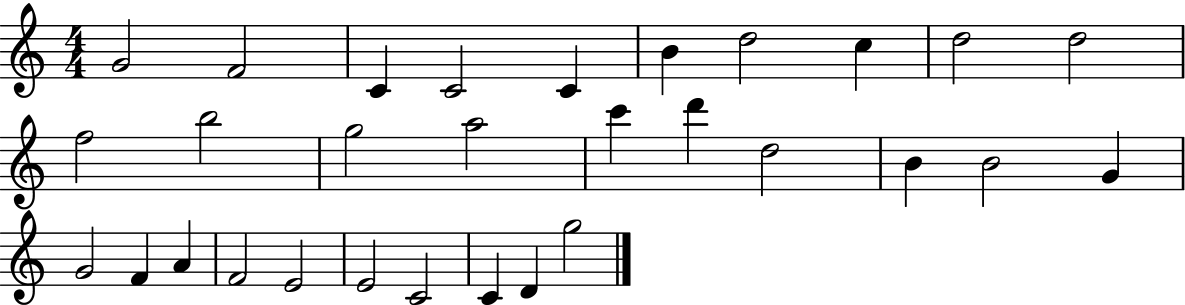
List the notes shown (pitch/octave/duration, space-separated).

G4/h F4/h C4/q C4/h C4/q B4/q D5/h C5/q D5/h D5/h F5/h B5/h G5/h A5/h C6/q D6/q D5/h B4/q B4/h G4/q G4/h F4/q A4/q F4/h E4/h E4/h C4/h C4/q D4/q G5/h